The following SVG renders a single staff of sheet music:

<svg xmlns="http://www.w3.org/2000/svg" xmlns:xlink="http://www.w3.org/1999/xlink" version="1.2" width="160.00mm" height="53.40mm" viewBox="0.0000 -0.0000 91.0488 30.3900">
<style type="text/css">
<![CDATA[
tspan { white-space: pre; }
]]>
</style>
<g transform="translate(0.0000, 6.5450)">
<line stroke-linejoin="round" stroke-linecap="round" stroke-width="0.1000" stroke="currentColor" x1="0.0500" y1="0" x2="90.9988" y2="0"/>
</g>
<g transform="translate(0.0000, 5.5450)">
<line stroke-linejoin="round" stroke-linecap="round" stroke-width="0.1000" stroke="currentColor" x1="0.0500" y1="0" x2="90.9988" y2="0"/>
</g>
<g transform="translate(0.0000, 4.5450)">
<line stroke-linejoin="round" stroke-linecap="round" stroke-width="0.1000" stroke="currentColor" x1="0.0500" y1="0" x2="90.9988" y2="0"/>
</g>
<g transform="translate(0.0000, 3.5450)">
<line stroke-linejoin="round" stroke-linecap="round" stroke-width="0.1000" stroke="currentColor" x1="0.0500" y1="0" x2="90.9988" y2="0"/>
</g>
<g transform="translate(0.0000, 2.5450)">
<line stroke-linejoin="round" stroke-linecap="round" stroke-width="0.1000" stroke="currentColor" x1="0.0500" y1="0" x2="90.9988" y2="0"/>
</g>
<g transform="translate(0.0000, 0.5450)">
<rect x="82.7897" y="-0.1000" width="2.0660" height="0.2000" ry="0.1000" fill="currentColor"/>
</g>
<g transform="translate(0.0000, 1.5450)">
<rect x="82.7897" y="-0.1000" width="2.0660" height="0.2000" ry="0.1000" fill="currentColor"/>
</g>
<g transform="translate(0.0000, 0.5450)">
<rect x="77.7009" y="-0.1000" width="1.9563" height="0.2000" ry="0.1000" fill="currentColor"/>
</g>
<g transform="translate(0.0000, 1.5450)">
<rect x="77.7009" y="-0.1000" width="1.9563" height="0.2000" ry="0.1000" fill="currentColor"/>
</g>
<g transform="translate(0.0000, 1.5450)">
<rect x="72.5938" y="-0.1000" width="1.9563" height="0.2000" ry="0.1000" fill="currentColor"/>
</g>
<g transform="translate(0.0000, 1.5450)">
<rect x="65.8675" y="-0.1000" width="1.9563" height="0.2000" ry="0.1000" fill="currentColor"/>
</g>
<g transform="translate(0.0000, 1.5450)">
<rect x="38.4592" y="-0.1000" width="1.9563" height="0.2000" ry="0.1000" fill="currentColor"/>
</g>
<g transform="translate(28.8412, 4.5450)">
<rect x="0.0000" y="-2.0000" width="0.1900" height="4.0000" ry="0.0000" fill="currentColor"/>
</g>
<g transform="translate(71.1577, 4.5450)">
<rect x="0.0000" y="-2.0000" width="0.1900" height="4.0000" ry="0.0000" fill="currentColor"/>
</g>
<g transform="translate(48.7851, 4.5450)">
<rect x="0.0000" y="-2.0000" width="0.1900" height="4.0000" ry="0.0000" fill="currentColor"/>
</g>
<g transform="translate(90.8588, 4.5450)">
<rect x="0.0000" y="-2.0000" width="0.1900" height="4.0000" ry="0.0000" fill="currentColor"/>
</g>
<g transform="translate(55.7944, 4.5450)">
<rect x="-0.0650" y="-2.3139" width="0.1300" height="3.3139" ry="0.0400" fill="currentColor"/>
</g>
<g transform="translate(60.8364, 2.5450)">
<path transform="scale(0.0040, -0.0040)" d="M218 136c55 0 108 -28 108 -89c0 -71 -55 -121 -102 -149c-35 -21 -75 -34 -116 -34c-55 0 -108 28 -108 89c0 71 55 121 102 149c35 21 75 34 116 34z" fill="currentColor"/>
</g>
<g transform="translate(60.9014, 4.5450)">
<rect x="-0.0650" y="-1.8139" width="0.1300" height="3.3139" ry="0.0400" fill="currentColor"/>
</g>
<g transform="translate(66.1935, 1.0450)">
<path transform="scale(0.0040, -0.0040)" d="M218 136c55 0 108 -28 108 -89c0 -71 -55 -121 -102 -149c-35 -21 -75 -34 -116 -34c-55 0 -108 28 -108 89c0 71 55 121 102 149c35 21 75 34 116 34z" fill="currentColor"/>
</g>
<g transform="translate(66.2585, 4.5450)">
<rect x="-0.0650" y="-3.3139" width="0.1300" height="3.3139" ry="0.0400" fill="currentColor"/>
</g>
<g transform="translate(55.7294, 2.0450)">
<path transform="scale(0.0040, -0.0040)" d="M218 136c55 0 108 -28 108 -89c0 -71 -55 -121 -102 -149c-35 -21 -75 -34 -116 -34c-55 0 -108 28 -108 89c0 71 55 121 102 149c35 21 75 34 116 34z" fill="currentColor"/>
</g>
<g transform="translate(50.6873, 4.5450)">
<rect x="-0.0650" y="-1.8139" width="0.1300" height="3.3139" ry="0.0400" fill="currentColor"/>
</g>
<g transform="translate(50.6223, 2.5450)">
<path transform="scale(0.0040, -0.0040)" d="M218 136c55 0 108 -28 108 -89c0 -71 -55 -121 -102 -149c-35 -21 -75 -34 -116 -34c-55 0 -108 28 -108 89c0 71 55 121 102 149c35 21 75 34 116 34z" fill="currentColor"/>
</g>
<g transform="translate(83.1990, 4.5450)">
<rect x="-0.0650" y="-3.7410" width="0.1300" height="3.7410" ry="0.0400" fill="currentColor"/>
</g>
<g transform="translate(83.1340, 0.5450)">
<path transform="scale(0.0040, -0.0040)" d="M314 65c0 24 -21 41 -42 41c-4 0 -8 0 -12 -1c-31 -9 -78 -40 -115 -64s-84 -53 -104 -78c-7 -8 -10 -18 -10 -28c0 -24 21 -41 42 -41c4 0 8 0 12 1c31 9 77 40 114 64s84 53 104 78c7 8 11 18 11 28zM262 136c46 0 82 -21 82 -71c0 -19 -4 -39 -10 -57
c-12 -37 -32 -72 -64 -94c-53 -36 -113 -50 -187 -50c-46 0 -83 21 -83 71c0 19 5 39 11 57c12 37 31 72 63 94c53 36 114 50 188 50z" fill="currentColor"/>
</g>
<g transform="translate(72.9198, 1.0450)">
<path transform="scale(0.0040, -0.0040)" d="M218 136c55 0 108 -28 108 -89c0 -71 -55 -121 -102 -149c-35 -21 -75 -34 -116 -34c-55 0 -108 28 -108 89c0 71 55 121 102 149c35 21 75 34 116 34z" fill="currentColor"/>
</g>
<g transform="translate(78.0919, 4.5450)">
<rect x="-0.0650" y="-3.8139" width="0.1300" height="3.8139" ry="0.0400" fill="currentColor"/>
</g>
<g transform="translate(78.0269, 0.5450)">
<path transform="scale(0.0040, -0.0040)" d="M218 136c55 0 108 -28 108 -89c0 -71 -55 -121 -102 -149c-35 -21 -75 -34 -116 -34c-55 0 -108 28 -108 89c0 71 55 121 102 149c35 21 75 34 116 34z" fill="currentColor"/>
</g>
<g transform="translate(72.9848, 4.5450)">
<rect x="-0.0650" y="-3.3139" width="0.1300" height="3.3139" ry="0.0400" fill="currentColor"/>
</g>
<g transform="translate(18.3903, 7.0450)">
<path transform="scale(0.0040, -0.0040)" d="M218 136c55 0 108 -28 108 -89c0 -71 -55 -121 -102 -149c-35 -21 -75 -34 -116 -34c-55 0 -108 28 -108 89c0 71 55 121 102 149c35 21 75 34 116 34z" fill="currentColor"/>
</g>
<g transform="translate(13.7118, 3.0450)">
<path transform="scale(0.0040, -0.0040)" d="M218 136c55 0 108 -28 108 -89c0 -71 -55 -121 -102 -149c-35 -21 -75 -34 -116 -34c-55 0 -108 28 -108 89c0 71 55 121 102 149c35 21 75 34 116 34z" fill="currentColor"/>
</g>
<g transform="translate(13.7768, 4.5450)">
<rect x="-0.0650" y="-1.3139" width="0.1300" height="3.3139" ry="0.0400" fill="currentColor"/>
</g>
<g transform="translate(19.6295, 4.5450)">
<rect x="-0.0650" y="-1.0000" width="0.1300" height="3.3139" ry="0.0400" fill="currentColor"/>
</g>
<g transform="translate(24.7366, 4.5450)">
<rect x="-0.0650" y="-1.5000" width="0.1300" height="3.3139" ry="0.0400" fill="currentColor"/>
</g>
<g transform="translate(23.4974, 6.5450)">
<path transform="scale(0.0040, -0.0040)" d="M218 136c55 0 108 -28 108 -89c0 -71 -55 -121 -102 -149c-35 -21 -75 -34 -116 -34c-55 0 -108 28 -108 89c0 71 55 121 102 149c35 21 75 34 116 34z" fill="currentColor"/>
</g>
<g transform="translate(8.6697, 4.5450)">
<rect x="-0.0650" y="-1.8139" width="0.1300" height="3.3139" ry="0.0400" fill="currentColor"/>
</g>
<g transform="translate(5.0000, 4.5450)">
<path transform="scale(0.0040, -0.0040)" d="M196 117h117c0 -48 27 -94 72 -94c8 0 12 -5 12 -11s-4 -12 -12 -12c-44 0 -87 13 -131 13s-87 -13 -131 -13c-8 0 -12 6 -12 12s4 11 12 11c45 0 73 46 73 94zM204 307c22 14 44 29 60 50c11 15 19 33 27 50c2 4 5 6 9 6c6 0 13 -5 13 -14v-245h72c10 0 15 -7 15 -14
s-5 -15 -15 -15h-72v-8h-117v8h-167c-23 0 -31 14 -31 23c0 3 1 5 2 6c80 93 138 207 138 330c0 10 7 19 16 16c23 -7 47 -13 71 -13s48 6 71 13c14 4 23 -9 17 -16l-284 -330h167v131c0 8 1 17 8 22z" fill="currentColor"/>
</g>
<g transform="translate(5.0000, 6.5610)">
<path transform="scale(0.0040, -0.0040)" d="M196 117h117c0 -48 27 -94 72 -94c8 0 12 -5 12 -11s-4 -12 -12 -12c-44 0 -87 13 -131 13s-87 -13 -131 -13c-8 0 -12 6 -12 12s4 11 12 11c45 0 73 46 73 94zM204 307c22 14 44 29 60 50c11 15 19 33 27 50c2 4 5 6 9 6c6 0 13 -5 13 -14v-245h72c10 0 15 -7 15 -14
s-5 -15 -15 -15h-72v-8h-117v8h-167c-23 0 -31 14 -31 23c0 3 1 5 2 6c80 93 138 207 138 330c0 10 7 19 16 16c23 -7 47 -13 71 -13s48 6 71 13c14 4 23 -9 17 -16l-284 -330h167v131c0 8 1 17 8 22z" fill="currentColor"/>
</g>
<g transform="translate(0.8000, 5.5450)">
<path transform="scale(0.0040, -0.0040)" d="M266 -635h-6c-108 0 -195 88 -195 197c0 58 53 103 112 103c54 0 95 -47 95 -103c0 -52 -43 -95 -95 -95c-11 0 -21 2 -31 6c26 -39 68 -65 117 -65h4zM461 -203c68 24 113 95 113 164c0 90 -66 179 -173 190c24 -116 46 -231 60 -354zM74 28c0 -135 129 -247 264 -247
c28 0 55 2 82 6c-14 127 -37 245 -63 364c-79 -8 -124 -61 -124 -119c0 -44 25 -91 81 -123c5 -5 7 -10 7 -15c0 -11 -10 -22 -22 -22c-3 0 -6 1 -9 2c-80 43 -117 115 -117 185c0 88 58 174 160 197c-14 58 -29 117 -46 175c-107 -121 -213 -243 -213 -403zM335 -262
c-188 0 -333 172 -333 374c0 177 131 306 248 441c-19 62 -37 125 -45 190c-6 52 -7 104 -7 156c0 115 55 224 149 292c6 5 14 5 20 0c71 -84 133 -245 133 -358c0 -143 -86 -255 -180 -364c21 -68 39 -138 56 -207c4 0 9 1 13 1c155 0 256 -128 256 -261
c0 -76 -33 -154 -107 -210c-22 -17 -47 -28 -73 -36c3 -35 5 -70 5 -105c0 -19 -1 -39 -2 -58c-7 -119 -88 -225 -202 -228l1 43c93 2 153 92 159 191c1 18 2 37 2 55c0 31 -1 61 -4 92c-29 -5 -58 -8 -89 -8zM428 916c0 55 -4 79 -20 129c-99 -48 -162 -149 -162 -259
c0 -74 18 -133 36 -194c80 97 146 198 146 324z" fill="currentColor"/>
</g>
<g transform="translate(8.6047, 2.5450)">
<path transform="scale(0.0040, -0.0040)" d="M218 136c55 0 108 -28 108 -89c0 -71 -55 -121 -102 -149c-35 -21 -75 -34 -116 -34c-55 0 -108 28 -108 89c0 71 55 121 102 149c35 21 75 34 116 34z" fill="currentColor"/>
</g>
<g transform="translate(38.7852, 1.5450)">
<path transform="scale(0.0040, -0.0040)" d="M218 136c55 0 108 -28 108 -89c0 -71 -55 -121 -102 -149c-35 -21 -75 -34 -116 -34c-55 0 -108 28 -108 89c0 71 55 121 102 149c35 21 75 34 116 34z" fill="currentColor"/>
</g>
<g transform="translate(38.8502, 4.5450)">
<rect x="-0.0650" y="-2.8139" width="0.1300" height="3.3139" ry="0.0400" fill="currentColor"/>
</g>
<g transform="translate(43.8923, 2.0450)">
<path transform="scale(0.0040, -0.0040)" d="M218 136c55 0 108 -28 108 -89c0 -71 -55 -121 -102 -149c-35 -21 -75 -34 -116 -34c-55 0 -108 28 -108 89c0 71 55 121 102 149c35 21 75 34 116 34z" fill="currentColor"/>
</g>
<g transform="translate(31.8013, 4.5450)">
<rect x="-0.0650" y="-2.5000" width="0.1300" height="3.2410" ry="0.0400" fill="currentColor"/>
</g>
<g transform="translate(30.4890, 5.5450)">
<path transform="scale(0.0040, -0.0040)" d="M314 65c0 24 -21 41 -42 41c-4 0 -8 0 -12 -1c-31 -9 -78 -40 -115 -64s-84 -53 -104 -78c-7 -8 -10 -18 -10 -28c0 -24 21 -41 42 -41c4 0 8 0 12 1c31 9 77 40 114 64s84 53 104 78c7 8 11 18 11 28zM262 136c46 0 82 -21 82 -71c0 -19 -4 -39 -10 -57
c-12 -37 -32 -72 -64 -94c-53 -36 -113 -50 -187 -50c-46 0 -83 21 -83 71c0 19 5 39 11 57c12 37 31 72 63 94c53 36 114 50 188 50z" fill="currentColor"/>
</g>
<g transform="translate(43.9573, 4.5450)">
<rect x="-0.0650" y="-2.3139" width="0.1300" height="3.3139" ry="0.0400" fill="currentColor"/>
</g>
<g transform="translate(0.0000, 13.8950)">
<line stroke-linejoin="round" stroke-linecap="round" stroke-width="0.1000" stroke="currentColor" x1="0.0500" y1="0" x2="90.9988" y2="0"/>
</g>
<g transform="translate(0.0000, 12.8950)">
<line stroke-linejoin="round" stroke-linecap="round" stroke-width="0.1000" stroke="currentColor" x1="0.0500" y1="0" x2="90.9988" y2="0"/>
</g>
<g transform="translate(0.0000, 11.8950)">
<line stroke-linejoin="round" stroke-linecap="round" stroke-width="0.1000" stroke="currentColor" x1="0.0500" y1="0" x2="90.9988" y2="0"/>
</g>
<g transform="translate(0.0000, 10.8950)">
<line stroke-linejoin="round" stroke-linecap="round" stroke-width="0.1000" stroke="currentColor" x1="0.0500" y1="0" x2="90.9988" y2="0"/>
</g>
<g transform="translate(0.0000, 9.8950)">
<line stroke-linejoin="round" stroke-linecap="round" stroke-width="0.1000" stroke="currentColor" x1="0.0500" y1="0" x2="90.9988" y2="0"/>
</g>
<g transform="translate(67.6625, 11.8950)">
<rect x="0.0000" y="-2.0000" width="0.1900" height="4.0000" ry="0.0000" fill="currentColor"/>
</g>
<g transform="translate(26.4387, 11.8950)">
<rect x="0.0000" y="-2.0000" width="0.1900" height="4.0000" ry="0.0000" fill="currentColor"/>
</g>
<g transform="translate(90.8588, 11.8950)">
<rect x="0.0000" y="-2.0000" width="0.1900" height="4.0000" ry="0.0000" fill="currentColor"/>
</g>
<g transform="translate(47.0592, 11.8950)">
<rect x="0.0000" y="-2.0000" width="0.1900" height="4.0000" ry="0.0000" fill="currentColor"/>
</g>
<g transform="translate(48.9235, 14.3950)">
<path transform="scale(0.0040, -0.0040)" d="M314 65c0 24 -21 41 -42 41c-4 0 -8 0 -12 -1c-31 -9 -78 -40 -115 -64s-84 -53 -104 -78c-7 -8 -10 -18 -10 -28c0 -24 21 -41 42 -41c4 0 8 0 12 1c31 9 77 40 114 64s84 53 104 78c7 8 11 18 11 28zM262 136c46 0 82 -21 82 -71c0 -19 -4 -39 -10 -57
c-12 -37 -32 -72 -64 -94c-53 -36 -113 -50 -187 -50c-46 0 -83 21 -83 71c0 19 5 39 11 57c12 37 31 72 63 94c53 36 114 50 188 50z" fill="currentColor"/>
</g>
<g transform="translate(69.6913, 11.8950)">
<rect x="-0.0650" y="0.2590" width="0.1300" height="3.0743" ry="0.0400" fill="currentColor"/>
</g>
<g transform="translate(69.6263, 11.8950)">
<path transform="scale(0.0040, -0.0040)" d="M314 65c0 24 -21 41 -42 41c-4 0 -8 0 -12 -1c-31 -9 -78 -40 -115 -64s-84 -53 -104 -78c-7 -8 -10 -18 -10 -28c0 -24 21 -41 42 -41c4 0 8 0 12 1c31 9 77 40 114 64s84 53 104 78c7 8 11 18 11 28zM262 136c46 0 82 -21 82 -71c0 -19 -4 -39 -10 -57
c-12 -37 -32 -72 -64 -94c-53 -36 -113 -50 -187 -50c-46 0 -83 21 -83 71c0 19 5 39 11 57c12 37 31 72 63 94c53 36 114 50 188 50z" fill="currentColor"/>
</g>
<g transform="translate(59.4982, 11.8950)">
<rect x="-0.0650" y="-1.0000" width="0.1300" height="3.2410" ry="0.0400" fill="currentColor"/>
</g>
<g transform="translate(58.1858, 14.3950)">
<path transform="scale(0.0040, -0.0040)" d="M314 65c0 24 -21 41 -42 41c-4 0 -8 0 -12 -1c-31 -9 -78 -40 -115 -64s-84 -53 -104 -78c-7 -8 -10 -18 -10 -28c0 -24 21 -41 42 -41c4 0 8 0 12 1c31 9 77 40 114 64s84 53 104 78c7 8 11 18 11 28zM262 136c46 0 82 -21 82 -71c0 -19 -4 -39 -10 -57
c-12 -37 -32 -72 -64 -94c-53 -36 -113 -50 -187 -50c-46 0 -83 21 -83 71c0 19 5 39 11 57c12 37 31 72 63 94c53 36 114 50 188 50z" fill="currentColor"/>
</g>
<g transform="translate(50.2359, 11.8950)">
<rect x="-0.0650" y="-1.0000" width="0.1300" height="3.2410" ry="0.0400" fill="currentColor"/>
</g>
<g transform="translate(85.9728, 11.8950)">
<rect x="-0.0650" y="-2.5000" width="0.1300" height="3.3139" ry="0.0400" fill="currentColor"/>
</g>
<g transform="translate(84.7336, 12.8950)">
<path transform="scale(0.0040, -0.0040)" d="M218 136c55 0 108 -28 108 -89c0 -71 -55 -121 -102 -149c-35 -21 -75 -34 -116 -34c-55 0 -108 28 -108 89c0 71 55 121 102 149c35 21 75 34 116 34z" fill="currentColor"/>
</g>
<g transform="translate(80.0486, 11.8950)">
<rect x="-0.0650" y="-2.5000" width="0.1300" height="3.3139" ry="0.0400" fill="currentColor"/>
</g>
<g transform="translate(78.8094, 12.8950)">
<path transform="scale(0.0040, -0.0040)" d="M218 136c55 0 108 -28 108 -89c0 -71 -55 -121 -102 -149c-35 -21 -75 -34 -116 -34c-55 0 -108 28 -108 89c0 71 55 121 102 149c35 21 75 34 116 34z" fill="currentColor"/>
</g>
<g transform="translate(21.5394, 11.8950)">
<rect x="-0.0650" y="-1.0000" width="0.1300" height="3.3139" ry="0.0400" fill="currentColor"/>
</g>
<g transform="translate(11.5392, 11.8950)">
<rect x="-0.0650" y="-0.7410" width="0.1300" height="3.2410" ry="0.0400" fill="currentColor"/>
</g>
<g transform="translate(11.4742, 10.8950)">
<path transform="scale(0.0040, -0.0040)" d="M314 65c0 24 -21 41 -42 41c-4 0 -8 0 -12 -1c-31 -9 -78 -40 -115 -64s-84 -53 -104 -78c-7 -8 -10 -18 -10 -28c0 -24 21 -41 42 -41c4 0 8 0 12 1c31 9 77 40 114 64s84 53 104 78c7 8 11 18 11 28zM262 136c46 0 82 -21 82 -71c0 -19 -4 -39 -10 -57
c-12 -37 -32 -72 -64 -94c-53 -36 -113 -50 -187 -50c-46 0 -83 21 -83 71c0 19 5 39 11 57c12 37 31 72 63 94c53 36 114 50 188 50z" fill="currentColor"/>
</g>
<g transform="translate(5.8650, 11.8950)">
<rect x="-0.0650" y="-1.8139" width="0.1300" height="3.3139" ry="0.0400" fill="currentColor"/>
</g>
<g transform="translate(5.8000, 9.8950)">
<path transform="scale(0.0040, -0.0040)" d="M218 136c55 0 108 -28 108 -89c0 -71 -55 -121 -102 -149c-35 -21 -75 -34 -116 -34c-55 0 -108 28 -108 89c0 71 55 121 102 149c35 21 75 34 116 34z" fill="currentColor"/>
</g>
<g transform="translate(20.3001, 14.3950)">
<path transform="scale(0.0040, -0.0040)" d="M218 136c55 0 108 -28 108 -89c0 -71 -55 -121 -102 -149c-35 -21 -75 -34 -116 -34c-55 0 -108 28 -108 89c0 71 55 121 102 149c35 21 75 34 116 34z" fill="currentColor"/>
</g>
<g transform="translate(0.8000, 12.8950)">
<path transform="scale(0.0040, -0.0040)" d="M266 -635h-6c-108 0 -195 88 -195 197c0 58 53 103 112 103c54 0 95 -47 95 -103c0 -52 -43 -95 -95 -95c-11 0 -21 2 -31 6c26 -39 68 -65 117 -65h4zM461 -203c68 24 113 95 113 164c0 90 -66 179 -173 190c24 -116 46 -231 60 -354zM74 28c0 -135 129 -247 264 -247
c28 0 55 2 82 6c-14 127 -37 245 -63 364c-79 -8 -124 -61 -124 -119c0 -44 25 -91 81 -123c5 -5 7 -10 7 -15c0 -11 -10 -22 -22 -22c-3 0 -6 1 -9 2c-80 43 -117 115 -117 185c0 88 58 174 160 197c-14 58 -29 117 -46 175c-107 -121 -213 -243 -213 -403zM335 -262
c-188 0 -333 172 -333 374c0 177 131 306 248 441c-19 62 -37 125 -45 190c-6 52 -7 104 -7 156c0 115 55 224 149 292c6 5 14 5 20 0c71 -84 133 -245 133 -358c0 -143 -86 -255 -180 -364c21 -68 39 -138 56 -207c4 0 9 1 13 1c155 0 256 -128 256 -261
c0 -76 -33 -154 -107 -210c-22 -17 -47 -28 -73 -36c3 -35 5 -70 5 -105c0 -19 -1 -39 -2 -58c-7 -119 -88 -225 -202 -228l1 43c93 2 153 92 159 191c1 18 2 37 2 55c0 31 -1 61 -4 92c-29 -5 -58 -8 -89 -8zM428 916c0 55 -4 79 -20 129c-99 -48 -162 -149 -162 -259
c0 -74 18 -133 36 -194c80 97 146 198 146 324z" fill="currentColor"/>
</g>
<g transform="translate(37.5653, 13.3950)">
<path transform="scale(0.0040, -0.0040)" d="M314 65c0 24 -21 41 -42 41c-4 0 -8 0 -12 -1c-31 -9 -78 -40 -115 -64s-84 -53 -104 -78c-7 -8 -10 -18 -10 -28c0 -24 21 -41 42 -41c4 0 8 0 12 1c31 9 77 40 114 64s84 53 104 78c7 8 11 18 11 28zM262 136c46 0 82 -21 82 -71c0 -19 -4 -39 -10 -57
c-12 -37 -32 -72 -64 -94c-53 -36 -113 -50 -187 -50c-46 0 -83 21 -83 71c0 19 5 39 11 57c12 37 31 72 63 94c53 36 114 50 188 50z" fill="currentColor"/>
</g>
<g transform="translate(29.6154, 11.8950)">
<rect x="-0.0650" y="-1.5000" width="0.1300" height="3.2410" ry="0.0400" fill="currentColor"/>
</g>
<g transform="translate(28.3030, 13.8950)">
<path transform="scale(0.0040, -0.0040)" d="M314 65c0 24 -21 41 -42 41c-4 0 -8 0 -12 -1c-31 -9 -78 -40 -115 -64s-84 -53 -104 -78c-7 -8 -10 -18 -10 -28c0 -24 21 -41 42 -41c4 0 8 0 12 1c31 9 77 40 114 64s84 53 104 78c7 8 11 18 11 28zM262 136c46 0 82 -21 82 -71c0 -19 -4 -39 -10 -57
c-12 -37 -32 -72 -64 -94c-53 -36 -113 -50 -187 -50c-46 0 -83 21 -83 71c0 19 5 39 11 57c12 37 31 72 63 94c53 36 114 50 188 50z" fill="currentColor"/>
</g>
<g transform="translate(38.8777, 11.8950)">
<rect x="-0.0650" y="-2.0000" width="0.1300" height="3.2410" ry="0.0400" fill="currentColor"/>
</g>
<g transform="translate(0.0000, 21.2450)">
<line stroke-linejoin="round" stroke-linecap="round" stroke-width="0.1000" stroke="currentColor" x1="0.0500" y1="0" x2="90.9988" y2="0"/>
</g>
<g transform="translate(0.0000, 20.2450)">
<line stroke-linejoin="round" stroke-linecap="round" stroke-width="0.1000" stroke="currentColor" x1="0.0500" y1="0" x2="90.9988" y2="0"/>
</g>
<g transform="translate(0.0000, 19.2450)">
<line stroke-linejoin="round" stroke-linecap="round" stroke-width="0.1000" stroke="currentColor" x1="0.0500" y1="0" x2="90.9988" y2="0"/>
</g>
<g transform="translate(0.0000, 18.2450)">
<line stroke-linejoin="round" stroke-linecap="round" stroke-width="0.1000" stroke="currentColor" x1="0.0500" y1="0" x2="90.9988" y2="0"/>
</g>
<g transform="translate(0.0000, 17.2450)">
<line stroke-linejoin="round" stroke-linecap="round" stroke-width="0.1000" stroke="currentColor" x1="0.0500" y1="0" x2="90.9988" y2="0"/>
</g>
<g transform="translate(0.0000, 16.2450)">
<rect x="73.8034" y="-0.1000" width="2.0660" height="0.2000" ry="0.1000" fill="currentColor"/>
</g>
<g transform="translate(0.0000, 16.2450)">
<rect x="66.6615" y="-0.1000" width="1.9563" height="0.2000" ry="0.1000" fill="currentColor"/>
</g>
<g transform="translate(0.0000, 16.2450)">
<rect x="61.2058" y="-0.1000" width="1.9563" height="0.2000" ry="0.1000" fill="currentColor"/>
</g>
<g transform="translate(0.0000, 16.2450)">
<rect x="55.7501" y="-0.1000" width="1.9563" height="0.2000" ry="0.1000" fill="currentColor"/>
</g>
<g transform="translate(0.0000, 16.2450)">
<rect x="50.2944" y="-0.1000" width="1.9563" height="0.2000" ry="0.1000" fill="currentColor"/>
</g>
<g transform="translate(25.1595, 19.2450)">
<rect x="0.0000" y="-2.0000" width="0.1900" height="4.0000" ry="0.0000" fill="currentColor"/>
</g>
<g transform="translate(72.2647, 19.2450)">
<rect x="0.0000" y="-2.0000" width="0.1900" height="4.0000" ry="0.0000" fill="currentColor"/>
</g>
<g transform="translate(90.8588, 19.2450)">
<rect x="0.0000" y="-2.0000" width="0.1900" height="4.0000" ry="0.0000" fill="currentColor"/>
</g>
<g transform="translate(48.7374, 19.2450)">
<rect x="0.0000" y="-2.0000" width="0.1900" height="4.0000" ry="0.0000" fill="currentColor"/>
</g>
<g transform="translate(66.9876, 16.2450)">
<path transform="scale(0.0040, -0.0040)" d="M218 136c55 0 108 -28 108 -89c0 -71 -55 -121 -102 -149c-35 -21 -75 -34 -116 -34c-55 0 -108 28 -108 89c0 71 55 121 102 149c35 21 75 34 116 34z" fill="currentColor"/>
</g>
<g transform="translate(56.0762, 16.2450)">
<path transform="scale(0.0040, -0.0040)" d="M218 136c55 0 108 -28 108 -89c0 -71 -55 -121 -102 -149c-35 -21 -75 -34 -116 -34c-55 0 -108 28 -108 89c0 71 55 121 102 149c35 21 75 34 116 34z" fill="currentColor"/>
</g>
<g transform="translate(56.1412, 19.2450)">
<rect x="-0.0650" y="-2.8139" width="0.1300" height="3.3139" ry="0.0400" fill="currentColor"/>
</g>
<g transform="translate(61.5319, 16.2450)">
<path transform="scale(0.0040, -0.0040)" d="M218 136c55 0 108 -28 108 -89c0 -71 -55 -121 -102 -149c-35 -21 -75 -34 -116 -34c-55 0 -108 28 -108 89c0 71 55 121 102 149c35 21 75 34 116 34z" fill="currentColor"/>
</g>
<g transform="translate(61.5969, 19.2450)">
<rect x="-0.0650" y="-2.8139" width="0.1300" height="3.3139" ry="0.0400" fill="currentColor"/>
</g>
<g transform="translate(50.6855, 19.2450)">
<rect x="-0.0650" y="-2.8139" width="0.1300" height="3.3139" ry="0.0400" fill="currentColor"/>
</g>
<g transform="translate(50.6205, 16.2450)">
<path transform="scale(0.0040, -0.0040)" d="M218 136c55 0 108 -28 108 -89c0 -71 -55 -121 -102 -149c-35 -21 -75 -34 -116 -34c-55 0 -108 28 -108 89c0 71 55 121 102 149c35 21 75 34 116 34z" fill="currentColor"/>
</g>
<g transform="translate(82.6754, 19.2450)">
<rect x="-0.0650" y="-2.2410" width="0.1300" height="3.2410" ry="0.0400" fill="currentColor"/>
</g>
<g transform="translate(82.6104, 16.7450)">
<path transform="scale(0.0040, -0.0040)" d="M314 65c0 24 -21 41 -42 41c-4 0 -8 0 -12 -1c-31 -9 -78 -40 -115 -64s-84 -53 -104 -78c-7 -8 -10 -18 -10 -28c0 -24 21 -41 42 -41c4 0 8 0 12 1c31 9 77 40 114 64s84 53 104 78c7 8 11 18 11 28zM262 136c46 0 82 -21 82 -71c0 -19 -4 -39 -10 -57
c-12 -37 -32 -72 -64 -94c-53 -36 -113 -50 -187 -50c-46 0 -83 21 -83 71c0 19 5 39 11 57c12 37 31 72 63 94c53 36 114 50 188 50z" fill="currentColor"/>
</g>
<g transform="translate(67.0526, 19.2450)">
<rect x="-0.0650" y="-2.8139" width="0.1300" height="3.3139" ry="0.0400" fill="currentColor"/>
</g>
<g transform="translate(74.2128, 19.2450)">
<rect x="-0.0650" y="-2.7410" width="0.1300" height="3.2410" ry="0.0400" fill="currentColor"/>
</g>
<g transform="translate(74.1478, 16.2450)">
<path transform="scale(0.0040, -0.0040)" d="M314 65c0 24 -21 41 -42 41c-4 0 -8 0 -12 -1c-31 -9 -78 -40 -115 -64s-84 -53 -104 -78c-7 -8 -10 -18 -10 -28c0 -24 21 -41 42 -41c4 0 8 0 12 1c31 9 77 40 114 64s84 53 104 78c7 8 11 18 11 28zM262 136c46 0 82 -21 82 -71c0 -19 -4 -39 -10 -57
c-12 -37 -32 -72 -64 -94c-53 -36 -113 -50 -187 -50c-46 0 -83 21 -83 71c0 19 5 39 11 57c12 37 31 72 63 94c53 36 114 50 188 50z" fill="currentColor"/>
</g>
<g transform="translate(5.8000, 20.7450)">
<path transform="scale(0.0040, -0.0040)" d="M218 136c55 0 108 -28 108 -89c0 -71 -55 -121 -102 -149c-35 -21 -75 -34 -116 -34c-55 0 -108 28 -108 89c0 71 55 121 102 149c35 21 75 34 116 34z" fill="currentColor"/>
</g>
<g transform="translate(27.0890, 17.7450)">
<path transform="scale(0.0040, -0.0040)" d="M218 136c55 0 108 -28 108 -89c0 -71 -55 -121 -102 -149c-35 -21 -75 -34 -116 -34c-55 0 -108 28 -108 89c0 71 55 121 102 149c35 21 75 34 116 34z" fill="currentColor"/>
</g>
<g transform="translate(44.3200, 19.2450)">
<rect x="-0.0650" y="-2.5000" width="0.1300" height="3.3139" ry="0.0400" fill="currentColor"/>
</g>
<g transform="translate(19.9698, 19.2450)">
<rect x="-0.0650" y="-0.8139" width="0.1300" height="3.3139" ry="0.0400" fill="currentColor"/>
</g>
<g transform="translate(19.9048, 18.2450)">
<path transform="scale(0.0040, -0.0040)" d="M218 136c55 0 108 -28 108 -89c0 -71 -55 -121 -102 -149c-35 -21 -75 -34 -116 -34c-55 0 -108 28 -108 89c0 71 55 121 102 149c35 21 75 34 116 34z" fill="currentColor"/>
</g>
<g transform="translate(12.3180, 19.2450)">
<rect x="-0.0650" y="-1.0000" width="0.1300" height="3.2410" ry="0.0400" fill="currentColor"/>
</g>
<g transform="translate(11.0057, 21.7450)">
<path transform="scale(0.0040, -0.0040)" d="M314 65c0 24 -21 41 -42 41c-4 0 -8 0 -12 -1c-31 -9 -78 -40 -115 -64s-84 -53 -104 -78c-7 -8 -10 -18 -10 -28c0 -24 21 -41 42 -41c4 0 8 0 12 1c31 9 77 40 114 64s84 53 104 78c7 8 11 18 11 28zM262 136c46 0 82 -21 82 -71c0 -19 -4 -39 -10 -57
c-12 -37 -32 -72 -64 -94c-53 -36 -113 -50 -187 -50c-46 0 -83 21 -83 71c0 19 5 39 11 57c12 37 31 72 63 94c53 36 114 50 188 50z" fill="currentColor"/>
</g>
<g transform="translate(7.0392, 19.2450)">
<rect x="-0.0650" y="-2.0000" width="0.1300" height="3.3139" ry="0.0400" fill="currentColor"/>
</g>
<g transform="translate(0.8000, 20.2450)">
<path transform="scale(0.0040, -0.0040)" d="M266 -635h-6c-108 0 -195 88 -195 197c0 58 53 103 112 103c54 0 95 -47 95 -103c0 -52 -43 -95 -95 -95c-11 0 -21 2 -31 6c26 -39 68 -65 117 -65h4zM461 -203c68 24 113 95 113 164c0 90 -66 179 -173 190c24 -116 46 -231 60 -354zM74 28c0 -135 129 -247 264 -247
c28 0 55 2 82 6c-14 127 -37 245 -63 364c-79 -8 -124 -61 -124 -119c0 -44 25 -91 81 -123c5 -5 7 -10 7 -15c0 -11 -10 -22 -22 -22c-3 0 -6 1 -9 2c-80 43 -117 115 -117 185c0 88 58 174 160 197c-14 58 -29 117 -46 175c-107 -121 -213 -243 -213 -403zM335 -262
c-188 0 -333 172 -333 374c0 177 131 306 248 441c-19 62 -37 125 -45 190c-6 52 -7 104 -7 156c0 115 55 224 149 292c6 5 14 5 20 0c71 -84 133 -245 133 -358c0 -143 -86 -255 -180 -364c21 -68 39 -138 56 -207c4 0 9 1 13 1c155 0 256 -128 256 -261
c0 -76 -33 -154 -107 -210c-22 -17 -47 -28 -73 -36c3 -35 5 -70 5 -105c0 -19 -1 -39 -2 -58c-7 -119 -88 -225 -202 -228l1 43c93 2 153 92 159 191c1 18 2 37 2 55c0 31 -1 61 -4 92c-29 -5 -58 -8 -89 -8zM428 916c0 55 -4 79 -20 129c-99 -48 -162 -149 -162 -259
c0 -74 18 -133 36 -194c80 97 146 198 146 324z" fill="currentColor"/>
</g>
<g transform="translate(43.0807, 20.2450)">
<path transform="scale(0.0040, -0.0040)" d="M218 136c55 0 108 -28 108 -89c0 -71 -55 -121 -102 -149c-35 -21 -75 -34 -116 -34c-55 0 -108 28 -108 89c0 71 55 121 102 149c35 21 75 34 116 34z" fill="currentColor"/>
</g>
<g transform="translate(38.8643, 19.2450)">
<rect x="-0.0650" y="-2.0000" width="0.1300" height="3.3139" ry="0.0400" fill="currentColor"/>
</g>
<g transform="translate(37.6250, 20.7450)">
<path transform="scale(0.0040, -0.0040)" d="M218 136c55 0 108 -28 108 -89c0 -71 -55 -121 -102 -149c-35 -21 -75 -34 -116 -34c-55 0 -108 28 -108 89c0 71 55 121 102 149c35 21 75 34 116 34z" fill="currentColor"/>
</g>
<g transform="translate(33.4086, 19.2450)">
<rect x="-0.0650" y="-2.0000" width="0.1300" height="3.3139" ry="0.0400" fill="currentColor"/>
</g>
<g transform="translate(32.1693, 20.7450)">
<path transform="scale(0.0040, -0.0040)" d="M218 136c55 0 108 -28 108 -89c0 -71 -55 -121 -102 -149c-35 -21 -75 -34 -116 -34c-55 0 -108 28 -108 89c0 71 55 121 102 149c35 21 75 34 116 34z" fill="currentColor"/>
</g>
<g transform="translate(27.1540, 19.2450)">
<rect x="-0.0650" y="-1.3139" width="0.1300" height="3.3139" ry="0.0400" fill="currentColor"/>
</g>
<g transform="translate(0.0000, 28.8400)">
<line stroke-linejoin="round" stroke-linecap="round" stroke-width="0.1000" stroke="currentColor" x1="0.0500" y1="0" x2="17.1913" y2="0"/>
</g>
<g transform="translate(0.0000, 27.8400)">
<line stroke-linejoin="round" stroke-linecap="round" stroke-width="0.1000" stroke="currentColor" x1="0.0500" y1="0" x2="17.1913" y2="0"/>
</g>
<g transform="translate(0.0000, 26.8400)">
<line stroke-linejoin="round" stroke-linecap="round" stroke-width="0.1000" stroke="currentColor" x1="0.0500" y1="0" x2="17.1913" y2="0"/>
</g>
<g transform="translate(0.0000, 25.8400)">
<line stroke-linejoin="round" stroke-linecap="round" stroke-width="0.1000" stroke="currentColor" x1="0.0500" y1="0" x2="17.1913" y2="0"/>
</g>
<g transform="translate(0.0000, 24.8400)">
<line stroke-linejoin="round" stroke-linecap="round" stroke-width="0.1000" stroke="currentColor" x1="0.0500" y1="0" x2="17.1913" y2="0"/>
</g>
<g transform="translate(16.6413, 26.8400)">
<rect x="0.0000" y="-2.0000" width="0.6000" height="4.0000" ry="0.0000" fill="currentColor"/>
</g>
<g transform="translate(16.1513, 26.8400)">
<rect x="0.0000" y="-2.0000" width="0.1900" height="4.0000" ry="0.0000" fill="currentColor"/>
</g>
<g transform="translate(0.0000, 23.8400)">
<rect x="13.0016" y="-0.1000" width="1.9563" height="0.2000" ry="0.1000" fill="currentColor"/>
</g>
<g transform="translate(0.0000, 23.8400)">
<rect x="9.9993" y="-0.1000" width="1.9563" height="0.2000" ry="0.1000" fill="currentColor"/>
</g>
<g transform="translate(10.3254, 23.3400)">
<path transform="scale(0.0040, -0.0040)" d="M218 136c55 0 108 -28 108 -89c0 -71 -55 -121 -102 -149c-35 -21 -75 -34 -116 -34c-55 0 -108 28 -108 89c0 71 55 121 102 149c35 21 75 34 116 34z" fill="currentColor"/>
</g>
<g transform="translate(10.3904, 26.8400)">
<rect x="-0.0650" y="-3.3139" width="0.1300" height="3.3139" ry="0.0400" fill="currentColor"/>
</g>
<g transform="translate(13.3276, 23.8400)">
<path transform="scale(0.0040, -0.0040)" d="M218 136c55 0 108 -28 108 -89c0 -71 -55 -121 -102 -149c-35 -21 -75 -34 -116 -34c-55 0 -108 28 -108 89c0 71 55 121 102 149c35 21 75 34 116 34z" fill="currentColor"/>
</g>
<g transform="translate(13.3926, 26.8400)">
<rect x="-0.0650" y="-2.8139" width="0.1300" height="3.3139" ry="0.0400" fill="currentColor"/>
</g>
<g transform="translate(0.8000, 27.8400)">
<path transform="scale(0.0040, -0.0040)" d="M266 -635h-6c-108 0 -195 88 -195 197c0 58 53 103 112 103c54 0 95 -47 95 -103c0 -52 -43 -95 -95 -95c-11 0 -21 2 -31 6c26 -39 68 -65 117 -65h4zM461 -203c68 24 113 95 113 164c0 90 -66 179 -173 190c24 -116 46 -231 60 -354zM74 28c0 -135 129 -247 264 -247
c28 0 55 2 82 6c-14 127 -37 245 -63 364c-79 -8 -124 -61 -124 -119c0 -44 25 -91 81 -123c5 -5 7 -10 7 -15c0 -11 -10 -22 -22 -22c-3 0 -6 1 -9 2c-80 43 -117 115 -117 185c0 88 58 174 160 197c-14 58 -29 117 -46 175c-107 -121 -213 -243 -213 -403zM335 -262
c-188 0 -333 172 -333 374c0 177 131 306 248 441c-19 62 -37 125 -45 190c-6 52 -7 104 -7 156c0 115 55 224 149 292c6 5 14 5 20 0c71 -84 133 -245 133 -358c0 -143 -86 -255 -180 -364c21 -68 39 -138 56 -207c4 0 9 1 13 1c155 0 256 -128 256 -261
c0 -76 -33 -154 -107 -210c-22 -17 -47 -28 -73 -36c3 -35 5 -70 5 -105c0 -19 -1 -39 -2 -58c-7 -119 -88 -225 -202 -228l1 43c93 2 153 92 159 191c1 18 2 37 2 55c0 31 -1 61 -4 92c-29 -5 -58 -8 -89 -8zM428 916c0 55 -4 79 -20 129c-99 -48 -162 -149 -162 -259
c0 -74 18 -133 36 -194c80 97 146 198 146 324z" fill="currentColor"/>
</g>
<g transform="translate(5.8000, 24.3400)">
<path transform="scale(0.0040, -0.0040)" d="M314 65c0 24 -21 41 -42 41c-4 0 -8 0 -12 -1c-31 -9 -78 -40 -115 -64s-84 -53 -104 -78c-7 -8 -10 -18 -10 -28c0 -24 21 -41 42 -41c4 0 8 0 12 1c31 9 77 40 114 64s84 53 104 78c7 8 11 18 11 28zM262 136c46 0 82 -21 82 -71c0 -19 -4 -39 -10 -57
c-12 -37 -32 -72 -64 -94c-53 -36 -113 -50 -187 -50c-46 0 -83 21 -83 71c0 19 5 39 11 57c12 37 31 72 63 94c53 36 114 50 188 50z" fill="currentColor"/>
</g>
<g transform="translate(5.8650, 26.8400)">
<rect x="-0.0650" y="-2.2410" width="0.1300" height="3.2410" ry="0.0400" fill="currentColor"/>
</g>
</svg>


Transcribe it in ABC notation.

X:1
T:
M:4/4
L:1/8
K:C
f2 e2 D2 E2 | G4 a2 g2 | f2 g2 f2 b2 | b2 c'2 c'4 |
f2 d4 D2 | E4 F4 | D4 D4 | B4 G2 G2 |
F2 D4 d2 | e2 F2 F2 G2 | a2 a2 a2 a2 | a4 g4 |
g4 b2 a2 |]